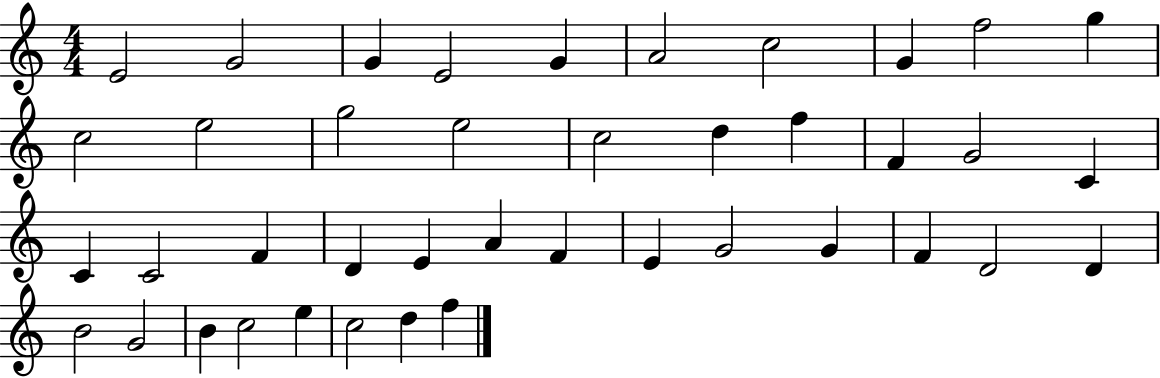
{
  \clef treble
  \numericTimeSignature
  \time 4/4
  \key c \major
  e'2 g'2 | g'4 e'2 g'4 | a'2 c''2 | g'4 f''2 g''4 | \break c''2 e''2 | g''2 e''2 | c''2 d''4 f''4 | f'4 g'2 c'4 | \break c'4 c'2 f'4 | d'4 e'4 a'4 f'4 | e'4 g'2 g'4 | f'4 d'2 d'4 | \break b'2 g'2 | b'4 c''2 e''4 | c''2 d''4 f''4 | \bar "|."
}